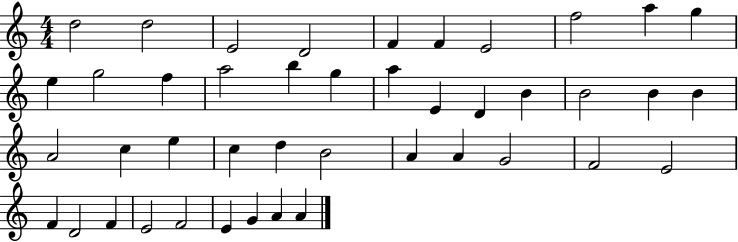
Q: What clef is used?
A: treble